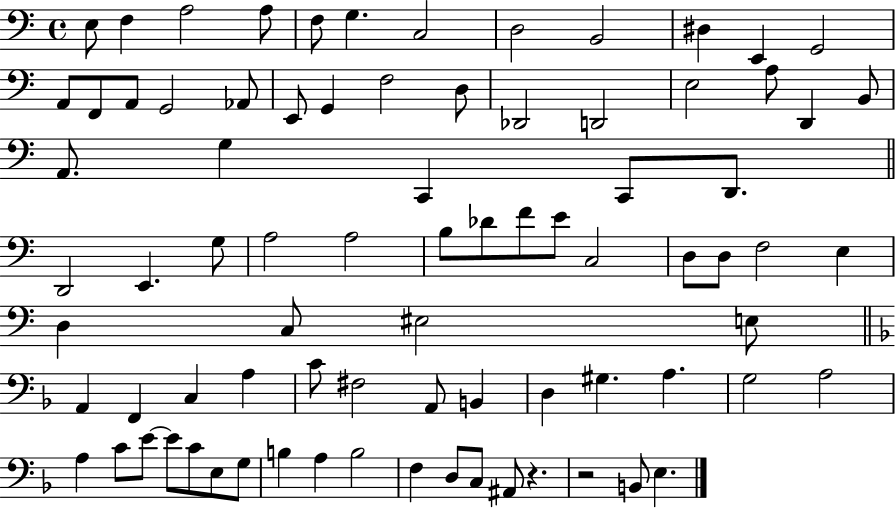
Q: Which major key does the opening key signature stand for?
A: C major